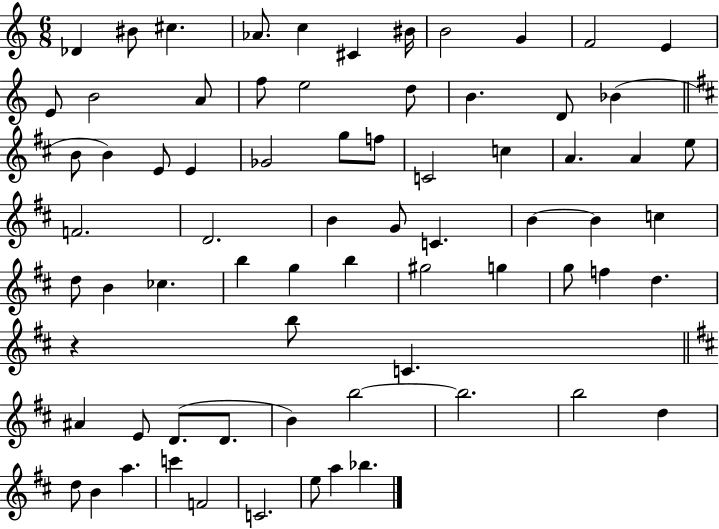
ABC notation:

X:1
T:
M:6/8
L:1/8
K:C
_D2 ^B ^c3 | _A3/2 c2 ^C2 ^B/2 | B4 G2 | F4 E2 |
E B4 A | f e4 d | B3 D (_B2 ||
K:D
B B2) E E2 | _G4 =g =f | =C4 =c2 | A3 A2 e |
=F6 | D6 | B2 G =C3 | B2- B2 =c2 |
d B2 _c3 | b2 g2 b2 | ^g4 =g2 | g =f2 d3 |
z2 b =C3 ||
K:Bm
^A2 E (D3/2 D3/2 | B2) b4- | b6 | b4 d2 |
d B2 a3 | =c'2 =F4 | =C6 | e a2 _b3 |]